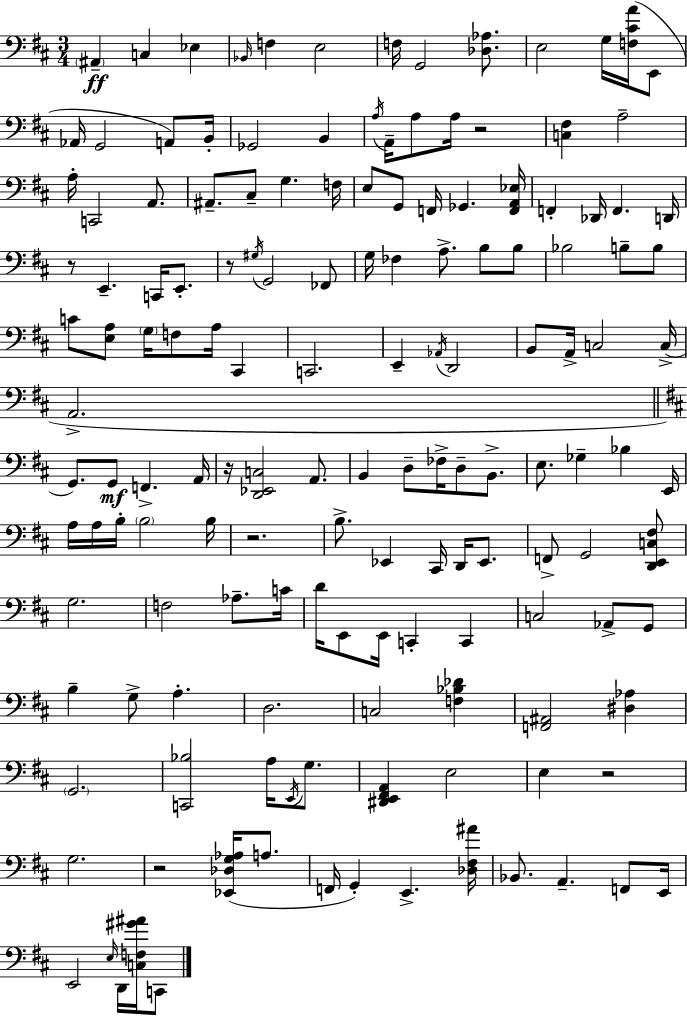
A#2/q C3/q Eb3/q {Bb2/s} F3/q E3/h F3/s G2/h [Db3,Ab3]/e. E3/h G3/s [F3,C#4,A4]/s E2/e Ab2/s G2/h A2/e B2/s Gb2/h B2/q {A3/s} A2/s A3/e A3/s R/h [C3,F#3]/q A3/h A3/s C2/h A2/e. A#2/e. C#3/e G3/q. F3/s E3/e G2/e F2/s Gb2/q. [F2,A2,Eb3]/s F2/q Db2/s F2/q. D2/s R/e E2/q. C2/s E2/e. R/e {G#3/s} G2/h Fb2/e G3/s Fb3/q A3/e. B3/e B3/e Bb3/h B3/e B3/e C4/e [E3,A3]/e G3/s F3/e A3/s C#2/q C2/h. E2/q {Ab2/s} D2/h B2/e A2/s C3/h C3/s A2/h. G2/e. G2/e F2/q. A2/s R/s [D2,Eb2,C3]/h A2/e. B2/q D3/e Fb3/s D3/e B2/e. E3/e. Gb3/q Bb3/q E2/s A3/s A3/s B3/s B3/h B3/s R/h. B3/e. Eb2/q C#2/s D2/s Eb2/e. F2/e G2/h [D2,E2,C3,F#3]/e G3/h. F3/h Ab3/e. C4/s D4/s E2/e E2/s C2/q C2/q C3/h Ab2/e G2/e B3/q G3/e A3/q. D3/h. C3/h [F3,Bb3,Db4]/q [F2,A#2]/h [D#3,Ab3]/q G2/h. [C2,Bb3]/h A3/s {E2/s} G3/e. [D#2,E2,F#2,A2]/q E3/h E3/q R/h G3/h. R/h [Eb2,Db3,G3,Ab3]/s A3/e. F2/s G2/q E2/q. [Db3,F#3,A#4]/s Bb2/e. A2/q. F2/e E2/s E2/h {E3/s} D2/s [C3,F3,G#4,A#4]/s C2/e